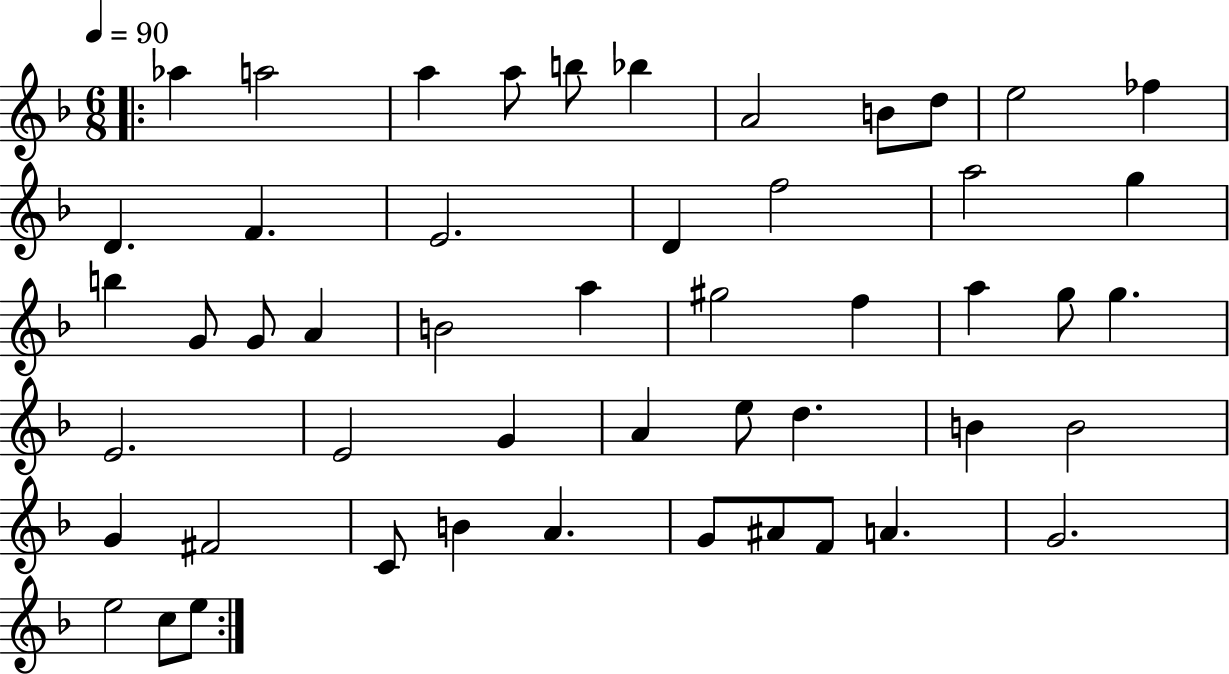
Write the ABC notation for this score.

X:1
T:
M:6/8
L:1/8
Q:1/4=90
K:F
|: _a2 =a4 | a2 a =b _b2 | A4 =B d | e4 _f2 |
D3 F3 | E6 | D2 f4 | a4 g2 |
=b2 G G A2 | =B4 a2 | ^g4 f2 | a2 g g3 |
E6 | E4 G2 | A2 e d3 | =B2 =B4 |
G2 ^F4 | C =B2 A3 | G ^A F =A3 | G6 |
e4 c e :|